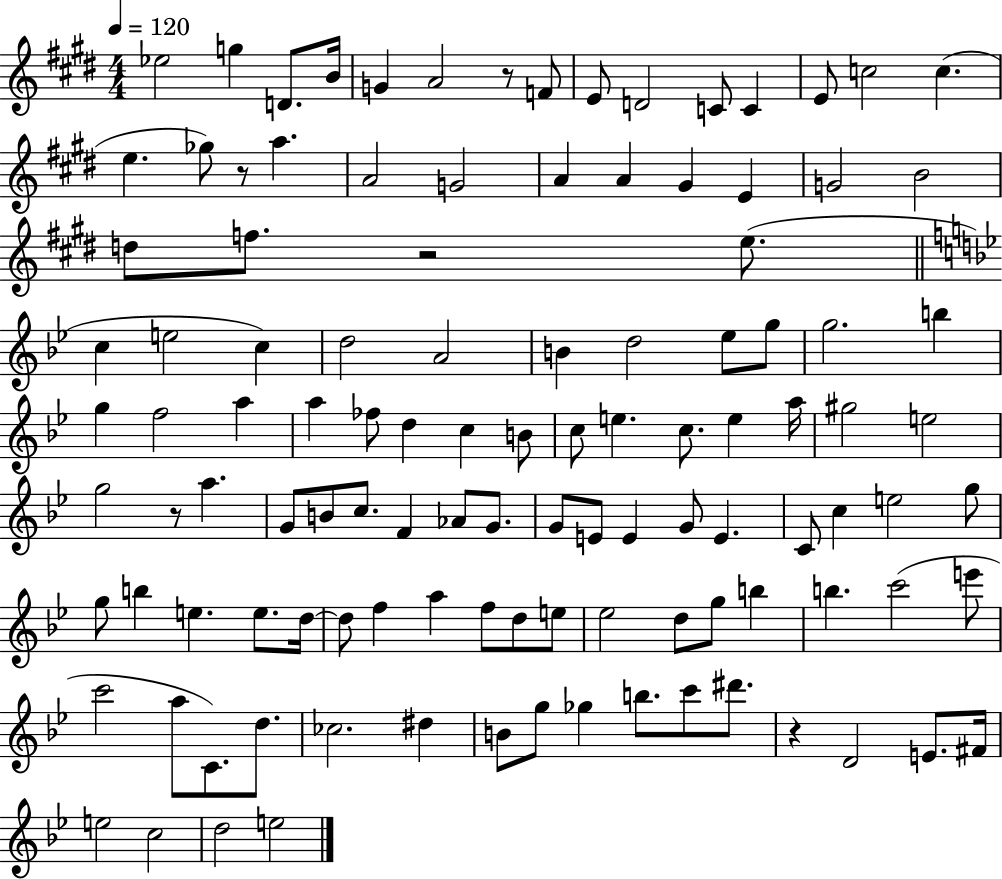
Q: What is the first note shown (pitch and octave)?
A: Eb5